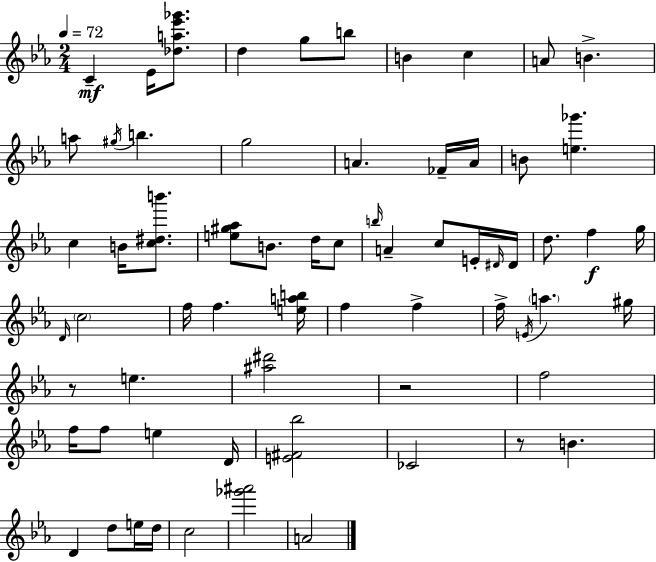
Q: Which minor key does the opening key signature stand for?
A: C minor